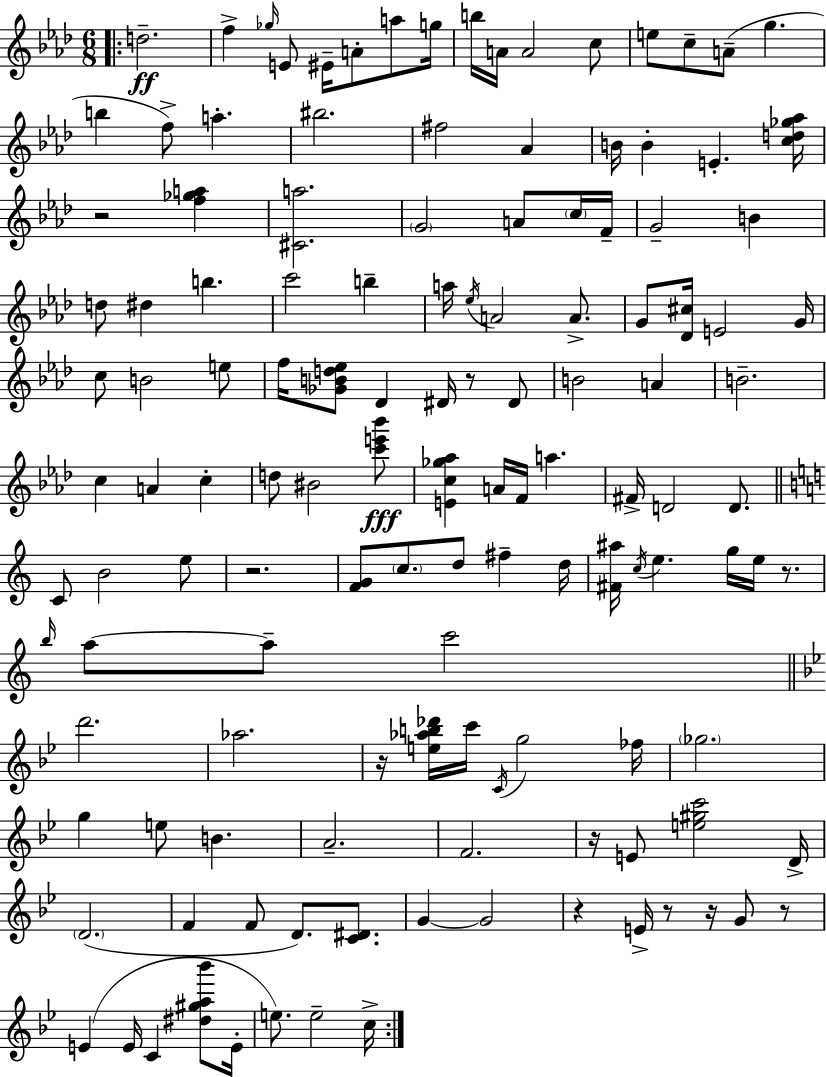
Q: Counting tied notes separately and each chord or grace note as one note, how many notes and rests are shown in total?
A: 131